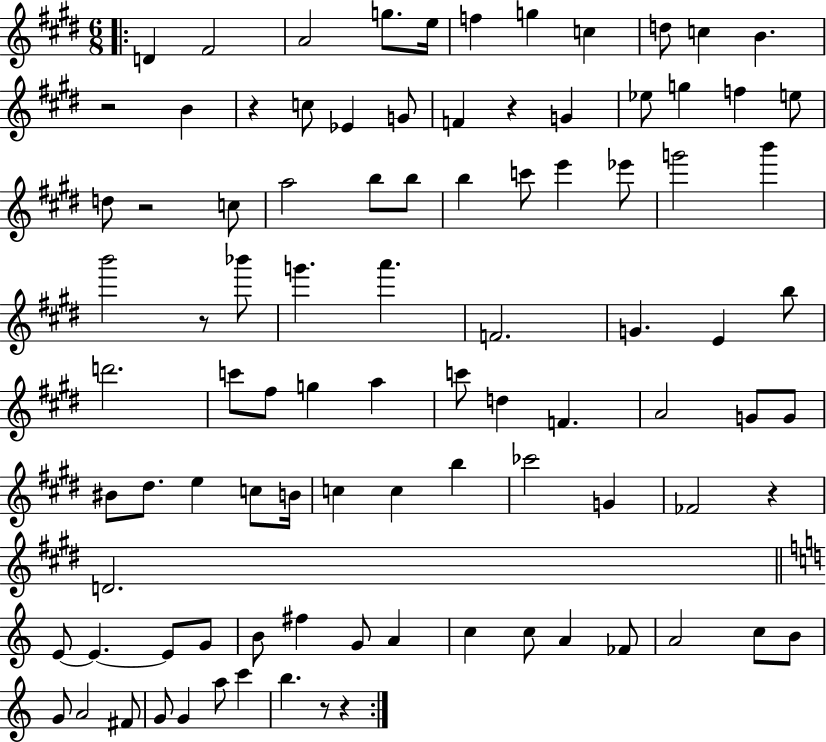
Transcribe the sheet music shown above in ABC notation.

X:1
T:
M:6/8
L:1/8
K:E
|: =D2 F4 | A4 =g3/2 e/2 | =f2 =g2 =c2 | =d =c2 B3 |
z4 B2 | z2 =c _E2 =G | =F2 z2 =G2 | _e =g2 =f2 =e |
=d z4 =c | a4 b b | b2 =c' e'2 _e' | =g'4 b'2 |
b'4 z _b' | =g'3 a'3 | =F6 | =G3 E2 b |
=d'6 | =c' f =g2 a2 | =c' =d2 =F3 | A4 =G =G |
^B d3/2 e2 =c =B/2 | =c2 =c2 b2 | _c'4 =G2 | _F4 z2 |
=D6 ||
K:C
E- E3- E G | B ^f2 G A2 | c2 c A2 _F | A4 c B |
G A4 ^F | G G2 a c'2 | b3 z z2 :|